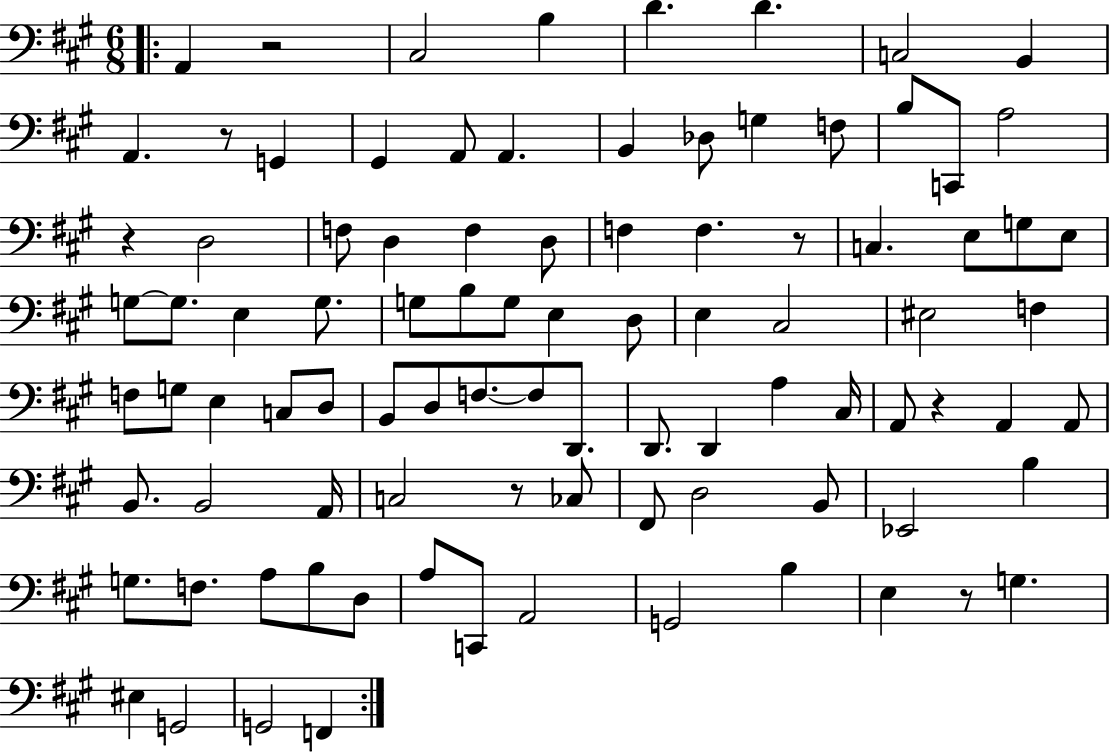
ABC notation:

X:1
T:
M:6/8
L:1/8
K:A clef=bass
|: A,,2 z4 | C,4 B,2 | D3 D3 | =C,4 B,,2 |
A,,3 z =G,,2 | G,,2 A,, A,,3 | B,,2 _D, =G,2 =F, | B, =C,, A,4 |
z2 D,4 | =F, D,2 =F,2 D, | =F,2 =F,3 z | =C,3 E, =G, E, |
=G,- =G,3/2 E,2 =G,3/2 | =G, B, =G, E,2 D, | E,2 C,4 | ^E,4 =F,2 |
=F, =G, E,2 =C, D, | B,, D, =F,3/2- =F, D,,3/2 | D,,3/2 D,,2 A,2 C,/2 | A,, z2 A,,2 A,, |
B,,3/2 B,,4 A,,/2 | =C,4 z _C, | F,, D,4 B,, | _E,,4 B,2 |
=G,3/2 =F,3/2 A, B, D, | A, =C,, A,,4 | =G,,4 B,2 | E,2 z =G,3 |
^E,2 =G,,4 | =G,,4 =F,,2 :|